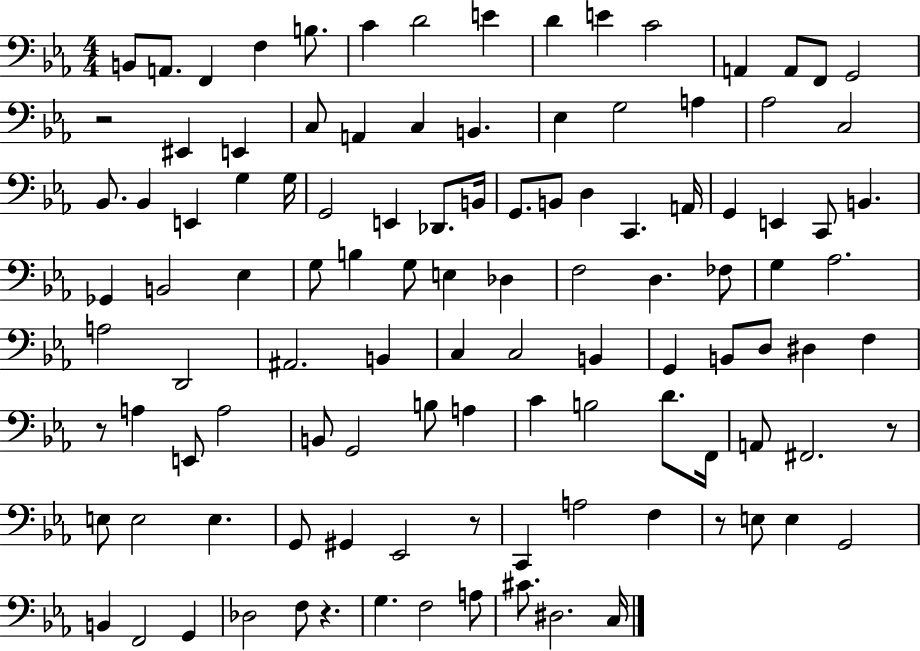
B2/e A2/e. F2/q F3/q B3/e. C4/q D4/h E4/q D4/q E4/q C4/h A2/q A2/e F2/e G2/h R/h E#2/q E2/q C3/e A2/q C3/q B2/q. Eb3/q G3/h A3/q Ab3/h C3/h Bb2/e. Bb2/q E2/q G3/q G3/s G2/h E2/q Db2/e. B2/s G2/e. B2/e D3/q C2/q. A2/s G2/q E2/q C2/e B2/q. Gb2/q B2/h Eb3/q G3/e B3/q G3/e E3/q Db3/q F3/h D3/q. Fb3/e G3/q Ab3/h. A3/h D2/h A#2/h. B2/q C3/q C3/h B2/q G2/q B2/e D3/e D#3/q F3/q R/e A3/q E2/e A3/h B2/e G2/h B3/e A3/q C4/q B3/h D4/e. F2/s A2/e F#2/h. R/e E3/e E3/h E3/q. G2/e G#2/q Eb2/h R/e C2/q A3/h F3/q R/e E3/e E3/q G2/h B2/q F2/h G2/q Db3/h F3/e R/q. G3/q. F3/h A3/e C#4/e. D#3/h. C3/s